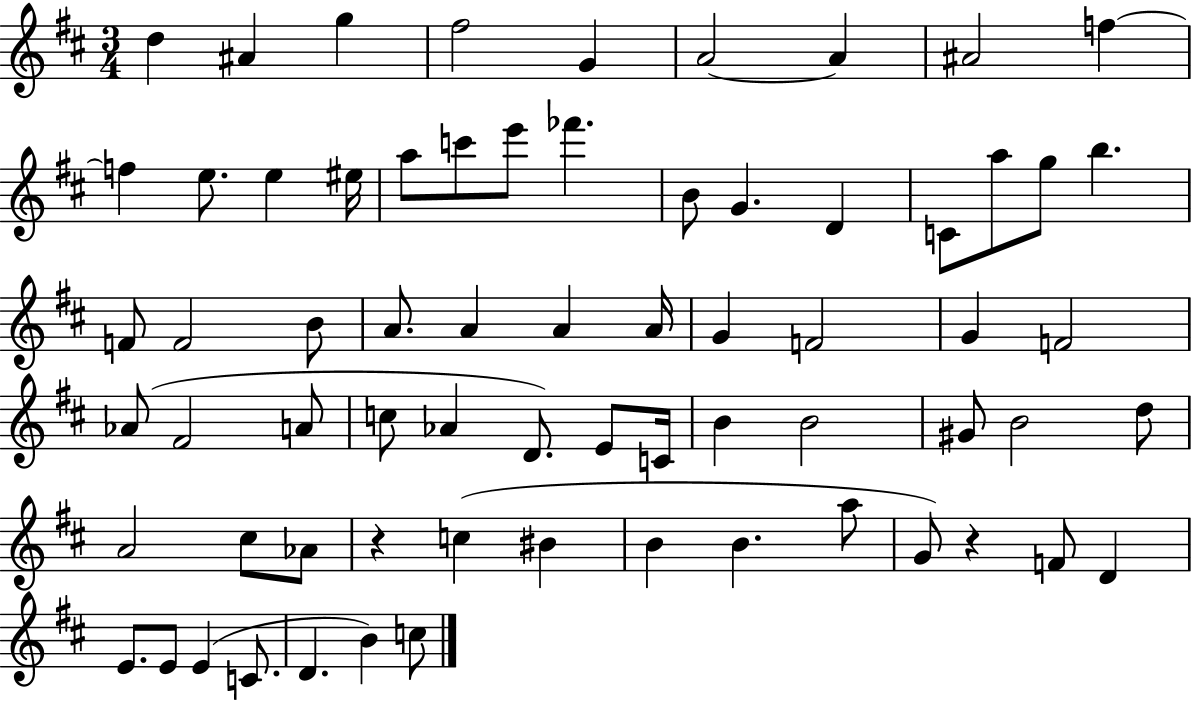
{
  \clef treble
  \numericTimeSignature
  \time 3/4
  \key d \major
  d''4 ais'4 g''4 | fis''2 g'4 | a'2~ a'4 | ais'2 f''4~ | \break f''4 e''8. e''4 eis''16 | a''8 c'''8 e'''8 fes'''4. | b'8 g'4. d'4 | c'8 a''8 g''8 b''4. | \break f'8 f'2 b'8 | a'8. a'4 a'4 a'16 | g'4 f'2 | g'4 f'2 | \break aes'8( fis'2 a'8 | c''8 aes'4 d'8.) e'8 c'16 | b'4 b'2 | gis'8 b'2 d''8 | \break a'2 cis''8 aes'8 | r4 c''4( bis'4 | b'4 b'4. a''8 | g'8) r4 f'8 d'4 | \break e'8. e'8 e'4( c'8. | d'4. b'4) c''8 | \bar "|."
}